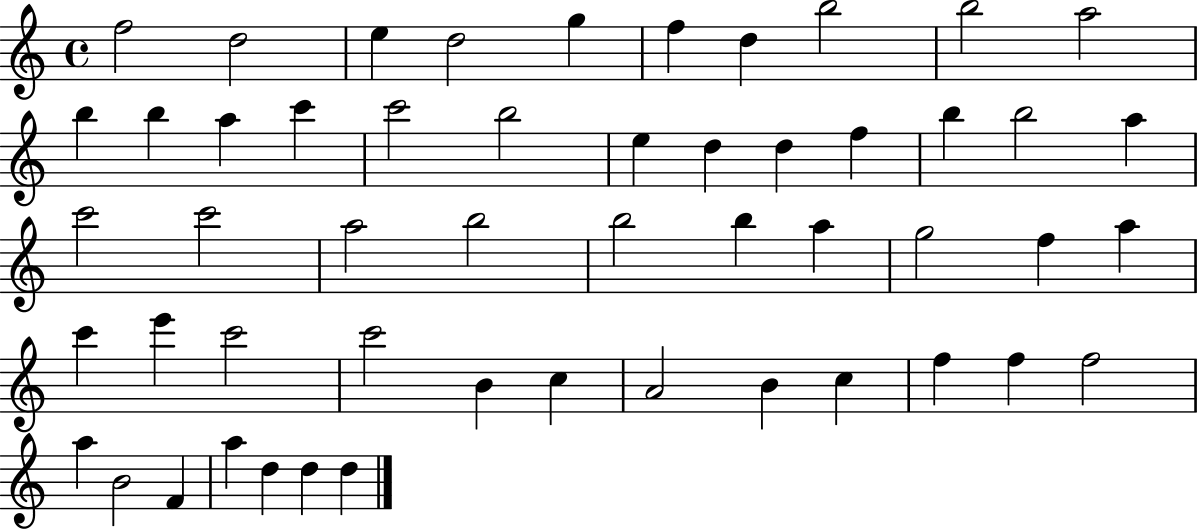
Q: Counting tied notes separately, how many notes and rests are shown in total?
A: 52